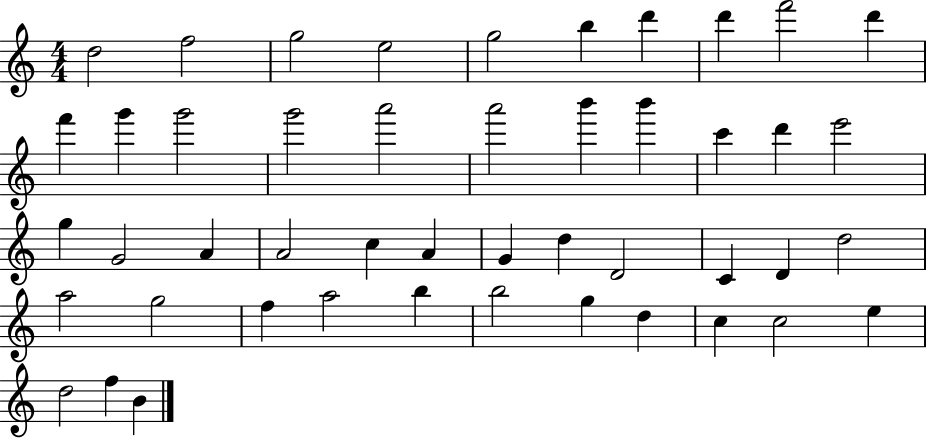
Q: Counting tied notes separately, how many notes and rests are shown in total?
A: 47